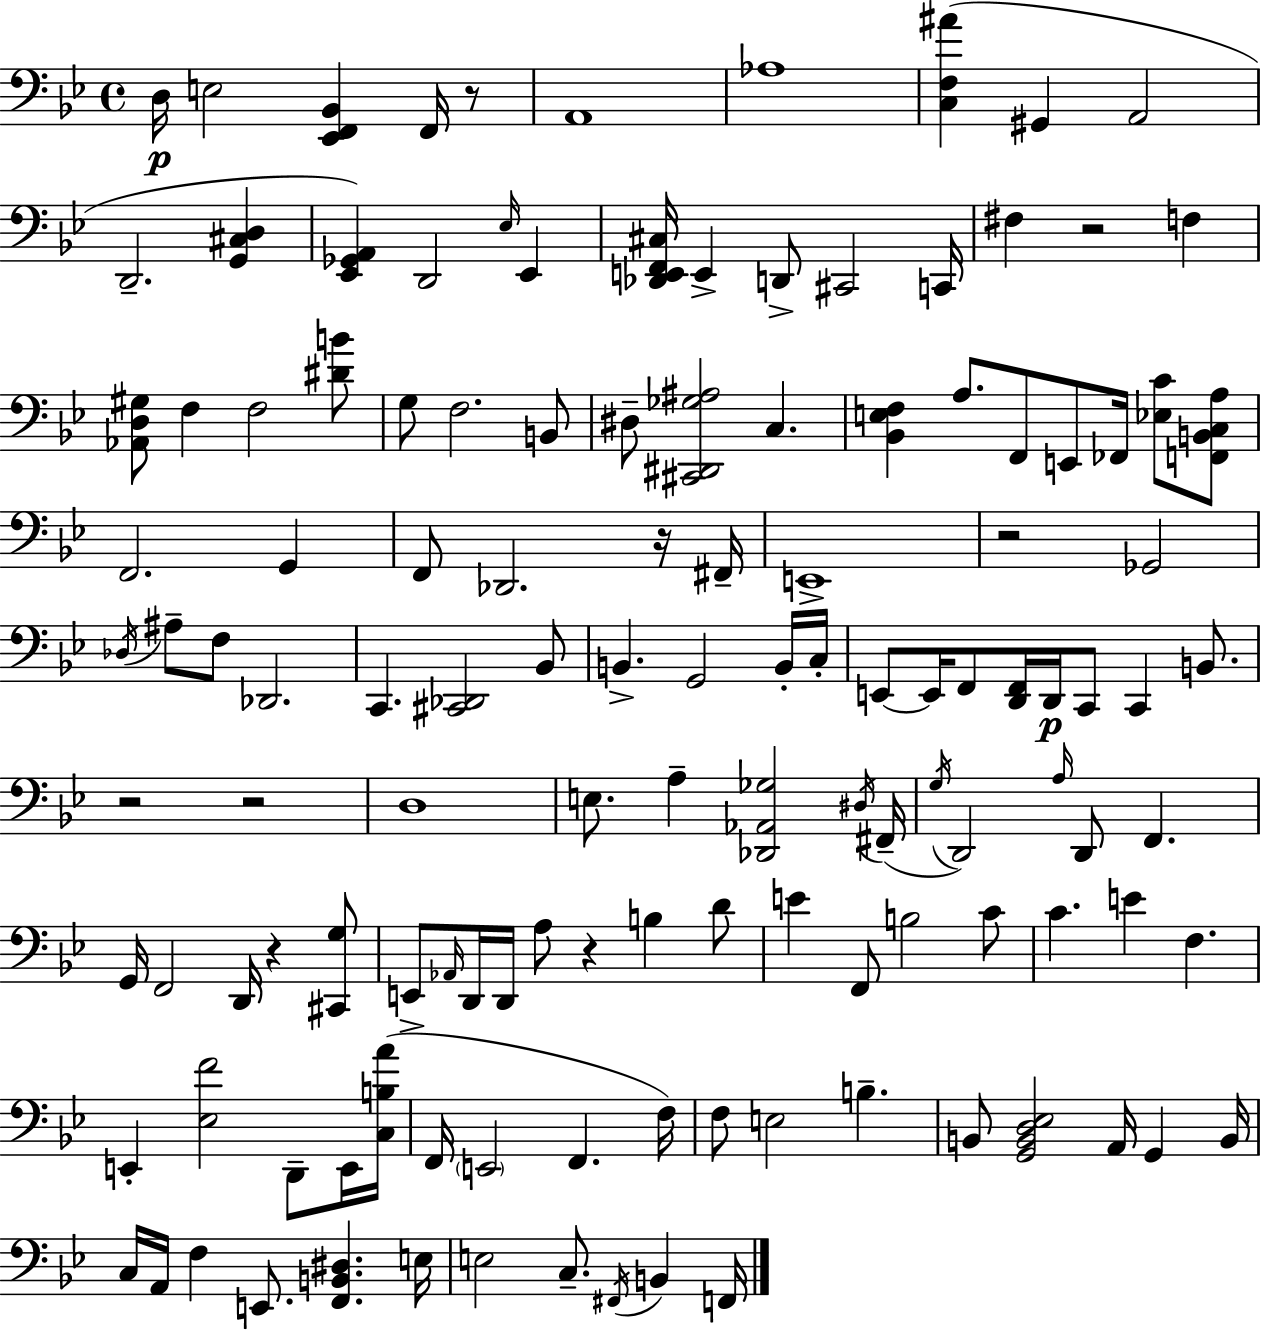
X:1
T:
M:C
L:1/8
K:Bb clef=bass
!p!D,/2 =E,4 [_E,,F,,B,,]2 F,,/2 z | A,,8 | _A,8 | ([C,F,^A]2 ^G,,2 =A,,4 |
!tenuto!D,,6 [G,,^C,D,]2 | [E,,_G,,A,,]2) D,,4 {E,/2} E,,2 | [_D,,=E,,F,,^C,]/2 !accent!=E,,2 !accent!=D,, ^C,,4 =C,,/2 | ^F,2 z4 =F,2 |
[_A,,D,^G,] F,2 F,4 [^D=B] | G, F,6 =B,, | !tenuto!^D, [^C,,^D,,_G,^A,]4 =C,3 | [B,,=E,F,]2 A,3/2 F,, =E,, _F,,/2 [_E,C] [=F,,=B,,C,A,] |
F,,6 G,,2 | F,, _D,,6 z/2 !tenuto!^F,,/2 | !accent!=E,,8 | z4 _G,,4 |
{/_D,/2} !tenuto!^A, F, _D,,6 | C,,3 [^C,,_D,,]4 B,, | !accent!=B,,3 G,,4 .=B,,/2 .C,/2 | =E,,- =E,,/2 F,, [D,,F,,]/2 !p!D,,/2 C,, C,,2 =B,,3/2 |
z4 z4 | D,8 | =E,3/2 !tenuto!A,2 [_D,,_A,,_G,]4 {/^D,/2} (!tenuto!^F,,/2 | {/G,/2} D,,4) {A,/2} D,, F,,3 |
G,,/2 F,,4 D,,/2 z2 [^C,,G,] | !accent!=E,, {_A,,/2} D,,/2 D,,/2 =A, z2 =B,2 D | =E2 F,, =B,4 C | C3 =E2 F,3 |
.=E,,2 [_E,F]4 !tenuto!D,, =E,,/2 ([C,=B,A]/2 | F,,/2 =E,,4 F,,3 F,/2) | F, =E,4 !tenuto!=B,3 | =B,, [G,,=B,,D,E,]4 A,,/2 G,,2 =B,,/2 |
C,/2 A,,/2 F,2 =E,,3/2 [F,,=B,,^D,]3 =E,/2 | =E,4 !tenuto!C,3/2 {/^F,,/2} =B,,2 =F,,/2 |]